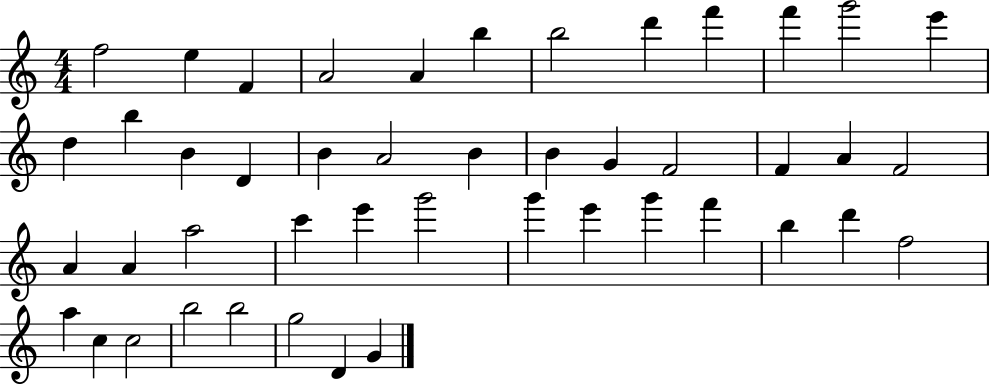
X:1
T:
M:4/4
L:1/8
K:C
f4 e2 F2 | A4 A2 b2 | b4 d'2 f'2 | f'2 g'4 e'2 |
d2 b2 B2 D2 | B2 A4 B2 | B2 G2 F4 | F2 A2 F4 |
A2 A2 a4 | c'2 e'2 g'4 | g'2 e'2 g'2 f'2 | b2 d'2 f4 |
a2 c2 c4 | b4 b4 | g4 D2 G2 |]